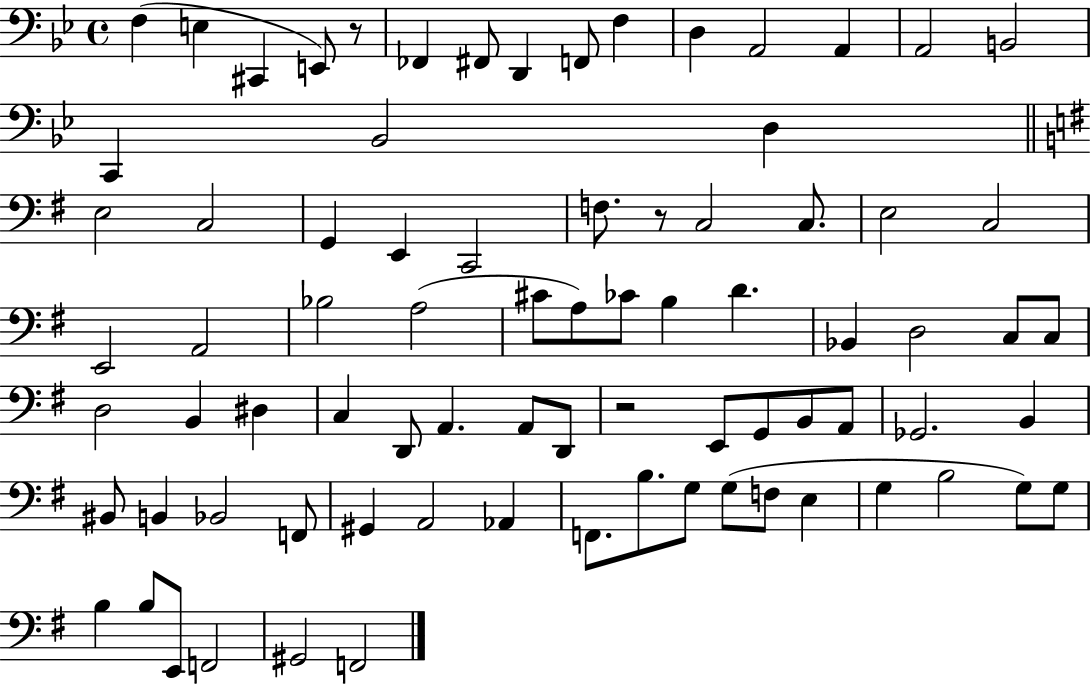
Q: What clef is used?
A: bass